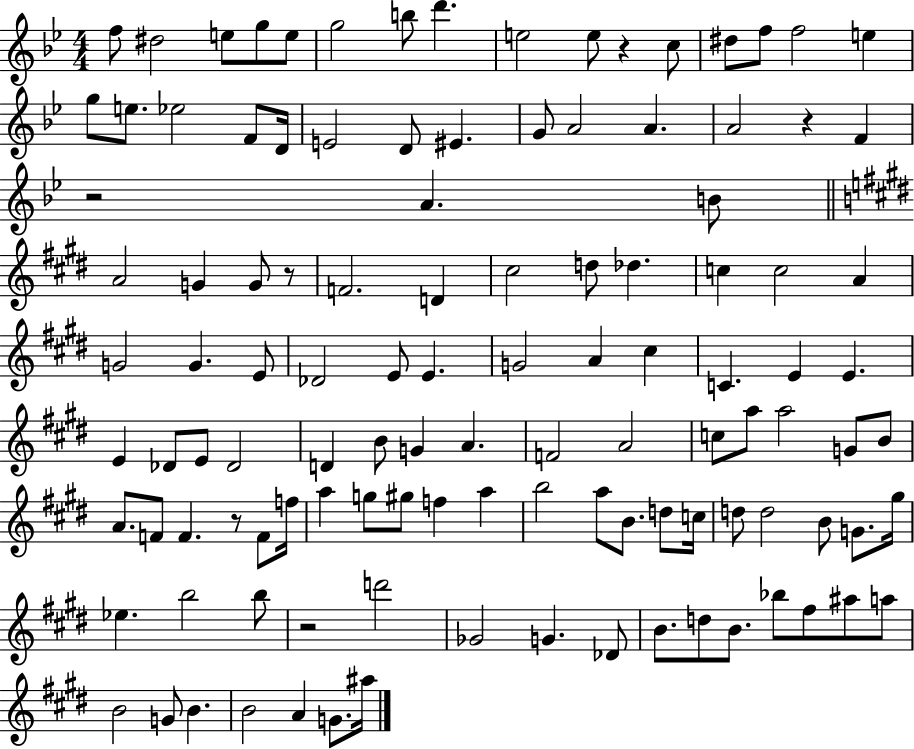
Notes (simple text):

F5/e D#5/h E5/e G5/e E5/e G5/h B5/e D6/q. E5/h E5/e R/q C5/e D#5/e F5/e F5/h E5/q G5/e E5/e. Eb5/h F4/e D4/s E4/h D4/e E#4/q. G4/e A4/h A4/q. A4/h R/q F4/q R/h A4/q. B4/e A4/h G4/q G4/e R/e F4/h. D4/q C#5/h D5/e Db5/q. C5/q C5/h A4/q G4/h G4/q. E4/e Db4/h E4/e E4/q. G4/h A4/q C#5/q C4/q. E4/q E4/q. E4/q Db4/e E4/e Db4/h D4/q B4/e G4/q A4/q. F4/h A4/h C5/e A5/e A5/h G4/e B4/e A4/e. F4/e F4/q. R/e F4/e F5/s A5/q G5/e G#5/e F5/q A5/q B5/h A5/e B4/e. D5/e C5/s D5/e D5/h B4/e G4/e. G#5/s Eb5/q. B5/h B5/e R/h D6/h Gb4/h G4/q. Db4/e B4/e. D5/e B4/e. Bb5/e F#5/e A#5/e A5/e B4/h G4/e B4/q. B4/h A4/q G4/e. A#5/s